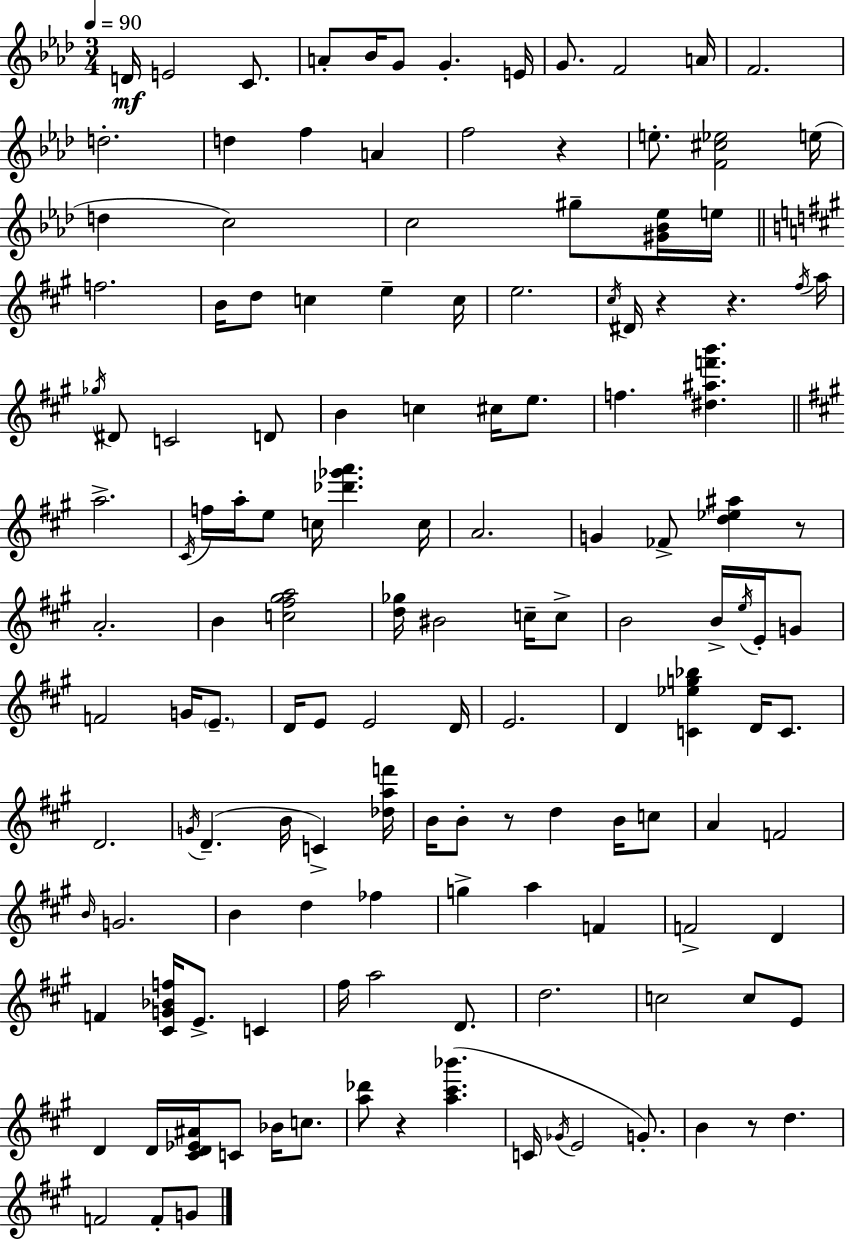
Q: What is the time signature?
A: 3/4